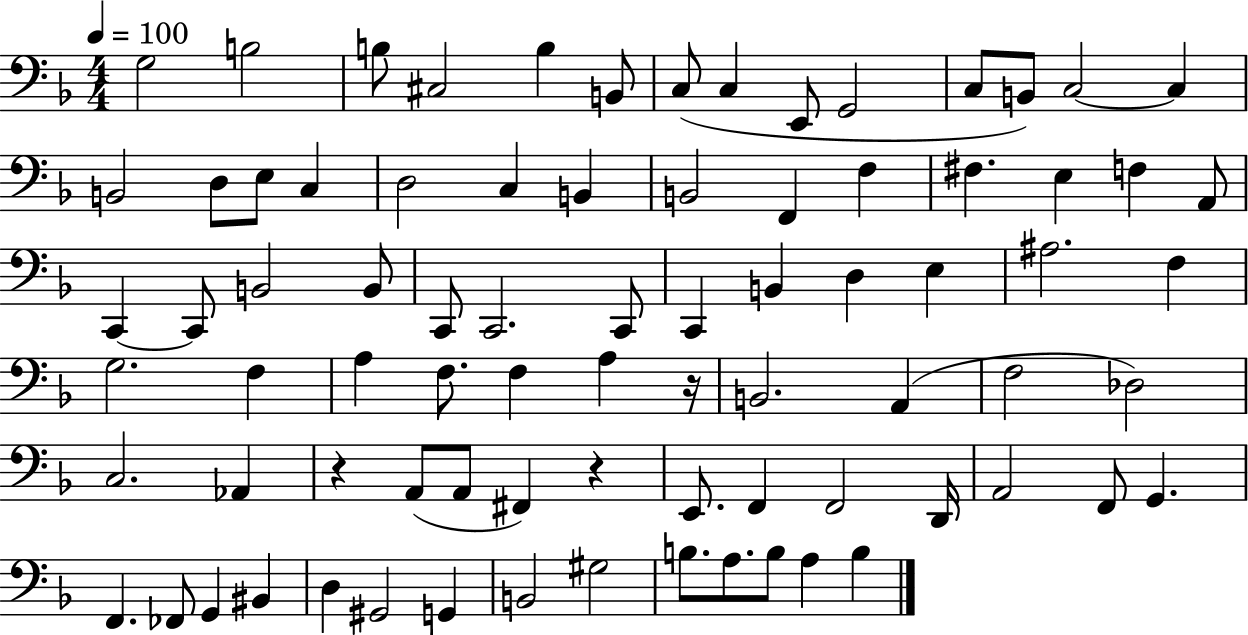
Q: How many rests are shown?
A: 3